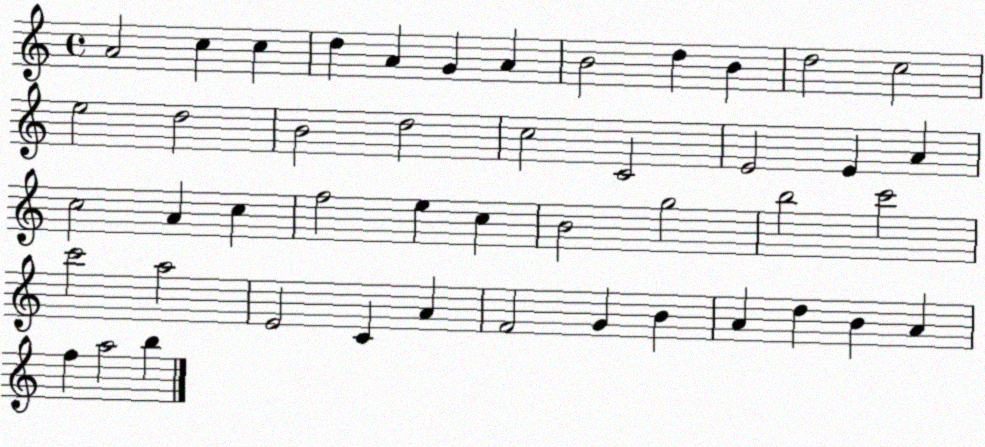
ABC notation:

X:1
T:
M:C
L:1/8
K:C
A4 c2 c2 | d2 A2 G2 A2 | B4 d2 B2 | d4 c4 |
e4 d4 | B4 d4 | c4 C4 | E4 E2 A2 |
c4 A2 c2 | f4 e2 c2 | B4 g4 | b4 c'4 |
c'4 a4 | E4 C2 A2 | F4 G2 B2 | A2 d2 B2 A2 |
f2 a4 b2 |]